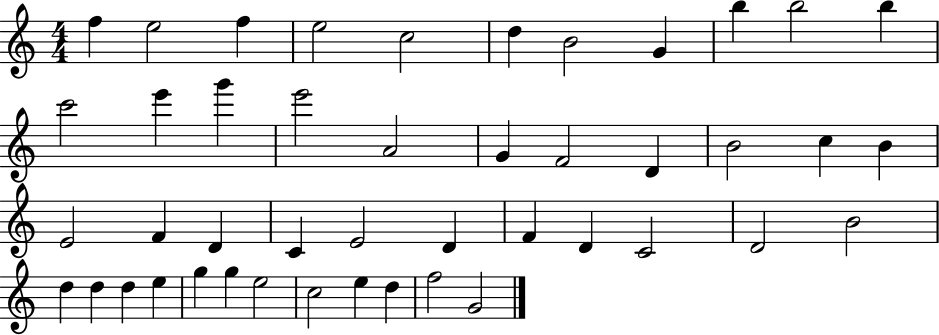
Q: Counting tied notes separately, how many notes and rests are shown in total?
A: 45